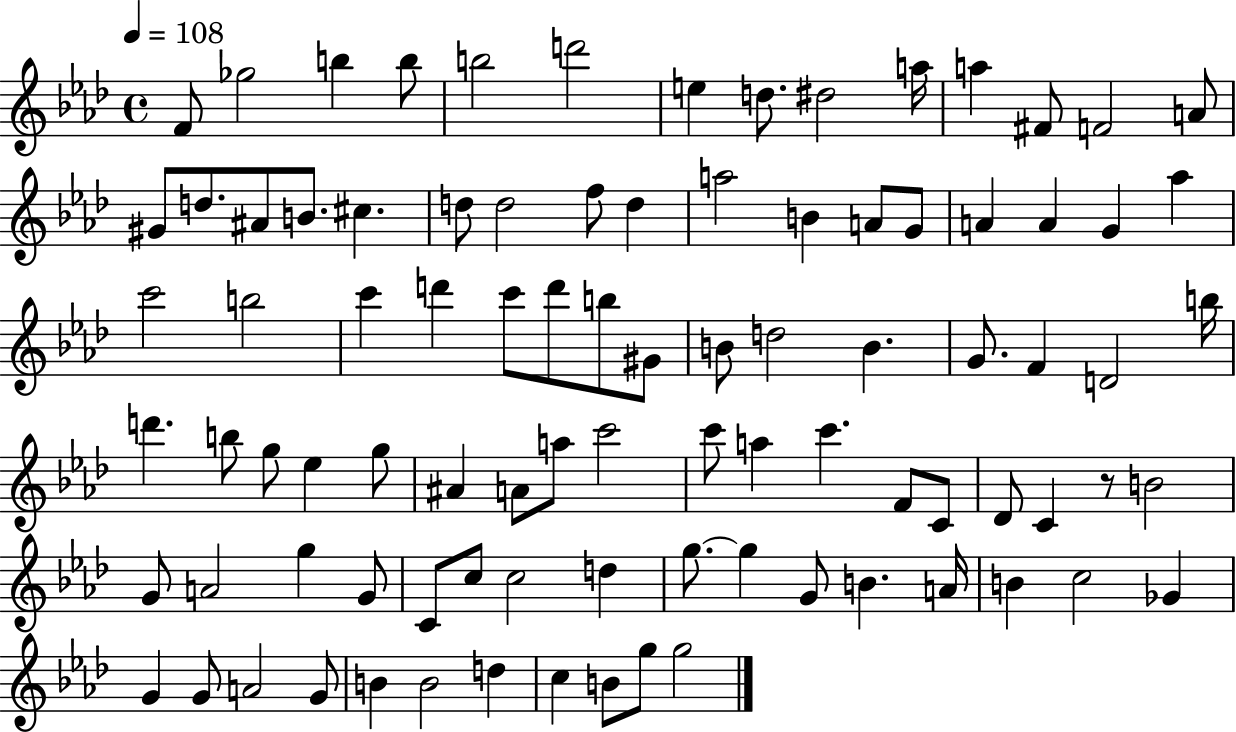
F4/e Gb5/h B5/q B5/e B5/h D6/h E5/q D5/e. D#5/h A5/s A5/q F#4/e F4/h A4/e G#4/e D5/e. A#4/e B4/e. C#5/q. D5/e D5/h F5/e D5/q A5/h B4/q A4/e G4/e A4/q A4/q G4/q Ab5/q C6/h B5/h C6/q D6/q C6/e D6/e B5/e G#4/e B4/e D5/h B4/q. G4/e. F4/q D4/h B5/s D6/q. B5/e G5/e Eb5/q G5/e A#4/q A4/e A5/e C6/h C6/e A5/q C6/q. F4/e C4/e Db4/e C4/q R/e B4/h G4/e A4/h G5/q G4/e C4/e C5/e C5/h D5/q G5/e. G5/q G4/e B4/q. A4/s B4/q C5/h Gb4/q G4/q G4/e A4/h G4/e B4/q B4/h D5/q C5/q B4/e G5/e G5/h